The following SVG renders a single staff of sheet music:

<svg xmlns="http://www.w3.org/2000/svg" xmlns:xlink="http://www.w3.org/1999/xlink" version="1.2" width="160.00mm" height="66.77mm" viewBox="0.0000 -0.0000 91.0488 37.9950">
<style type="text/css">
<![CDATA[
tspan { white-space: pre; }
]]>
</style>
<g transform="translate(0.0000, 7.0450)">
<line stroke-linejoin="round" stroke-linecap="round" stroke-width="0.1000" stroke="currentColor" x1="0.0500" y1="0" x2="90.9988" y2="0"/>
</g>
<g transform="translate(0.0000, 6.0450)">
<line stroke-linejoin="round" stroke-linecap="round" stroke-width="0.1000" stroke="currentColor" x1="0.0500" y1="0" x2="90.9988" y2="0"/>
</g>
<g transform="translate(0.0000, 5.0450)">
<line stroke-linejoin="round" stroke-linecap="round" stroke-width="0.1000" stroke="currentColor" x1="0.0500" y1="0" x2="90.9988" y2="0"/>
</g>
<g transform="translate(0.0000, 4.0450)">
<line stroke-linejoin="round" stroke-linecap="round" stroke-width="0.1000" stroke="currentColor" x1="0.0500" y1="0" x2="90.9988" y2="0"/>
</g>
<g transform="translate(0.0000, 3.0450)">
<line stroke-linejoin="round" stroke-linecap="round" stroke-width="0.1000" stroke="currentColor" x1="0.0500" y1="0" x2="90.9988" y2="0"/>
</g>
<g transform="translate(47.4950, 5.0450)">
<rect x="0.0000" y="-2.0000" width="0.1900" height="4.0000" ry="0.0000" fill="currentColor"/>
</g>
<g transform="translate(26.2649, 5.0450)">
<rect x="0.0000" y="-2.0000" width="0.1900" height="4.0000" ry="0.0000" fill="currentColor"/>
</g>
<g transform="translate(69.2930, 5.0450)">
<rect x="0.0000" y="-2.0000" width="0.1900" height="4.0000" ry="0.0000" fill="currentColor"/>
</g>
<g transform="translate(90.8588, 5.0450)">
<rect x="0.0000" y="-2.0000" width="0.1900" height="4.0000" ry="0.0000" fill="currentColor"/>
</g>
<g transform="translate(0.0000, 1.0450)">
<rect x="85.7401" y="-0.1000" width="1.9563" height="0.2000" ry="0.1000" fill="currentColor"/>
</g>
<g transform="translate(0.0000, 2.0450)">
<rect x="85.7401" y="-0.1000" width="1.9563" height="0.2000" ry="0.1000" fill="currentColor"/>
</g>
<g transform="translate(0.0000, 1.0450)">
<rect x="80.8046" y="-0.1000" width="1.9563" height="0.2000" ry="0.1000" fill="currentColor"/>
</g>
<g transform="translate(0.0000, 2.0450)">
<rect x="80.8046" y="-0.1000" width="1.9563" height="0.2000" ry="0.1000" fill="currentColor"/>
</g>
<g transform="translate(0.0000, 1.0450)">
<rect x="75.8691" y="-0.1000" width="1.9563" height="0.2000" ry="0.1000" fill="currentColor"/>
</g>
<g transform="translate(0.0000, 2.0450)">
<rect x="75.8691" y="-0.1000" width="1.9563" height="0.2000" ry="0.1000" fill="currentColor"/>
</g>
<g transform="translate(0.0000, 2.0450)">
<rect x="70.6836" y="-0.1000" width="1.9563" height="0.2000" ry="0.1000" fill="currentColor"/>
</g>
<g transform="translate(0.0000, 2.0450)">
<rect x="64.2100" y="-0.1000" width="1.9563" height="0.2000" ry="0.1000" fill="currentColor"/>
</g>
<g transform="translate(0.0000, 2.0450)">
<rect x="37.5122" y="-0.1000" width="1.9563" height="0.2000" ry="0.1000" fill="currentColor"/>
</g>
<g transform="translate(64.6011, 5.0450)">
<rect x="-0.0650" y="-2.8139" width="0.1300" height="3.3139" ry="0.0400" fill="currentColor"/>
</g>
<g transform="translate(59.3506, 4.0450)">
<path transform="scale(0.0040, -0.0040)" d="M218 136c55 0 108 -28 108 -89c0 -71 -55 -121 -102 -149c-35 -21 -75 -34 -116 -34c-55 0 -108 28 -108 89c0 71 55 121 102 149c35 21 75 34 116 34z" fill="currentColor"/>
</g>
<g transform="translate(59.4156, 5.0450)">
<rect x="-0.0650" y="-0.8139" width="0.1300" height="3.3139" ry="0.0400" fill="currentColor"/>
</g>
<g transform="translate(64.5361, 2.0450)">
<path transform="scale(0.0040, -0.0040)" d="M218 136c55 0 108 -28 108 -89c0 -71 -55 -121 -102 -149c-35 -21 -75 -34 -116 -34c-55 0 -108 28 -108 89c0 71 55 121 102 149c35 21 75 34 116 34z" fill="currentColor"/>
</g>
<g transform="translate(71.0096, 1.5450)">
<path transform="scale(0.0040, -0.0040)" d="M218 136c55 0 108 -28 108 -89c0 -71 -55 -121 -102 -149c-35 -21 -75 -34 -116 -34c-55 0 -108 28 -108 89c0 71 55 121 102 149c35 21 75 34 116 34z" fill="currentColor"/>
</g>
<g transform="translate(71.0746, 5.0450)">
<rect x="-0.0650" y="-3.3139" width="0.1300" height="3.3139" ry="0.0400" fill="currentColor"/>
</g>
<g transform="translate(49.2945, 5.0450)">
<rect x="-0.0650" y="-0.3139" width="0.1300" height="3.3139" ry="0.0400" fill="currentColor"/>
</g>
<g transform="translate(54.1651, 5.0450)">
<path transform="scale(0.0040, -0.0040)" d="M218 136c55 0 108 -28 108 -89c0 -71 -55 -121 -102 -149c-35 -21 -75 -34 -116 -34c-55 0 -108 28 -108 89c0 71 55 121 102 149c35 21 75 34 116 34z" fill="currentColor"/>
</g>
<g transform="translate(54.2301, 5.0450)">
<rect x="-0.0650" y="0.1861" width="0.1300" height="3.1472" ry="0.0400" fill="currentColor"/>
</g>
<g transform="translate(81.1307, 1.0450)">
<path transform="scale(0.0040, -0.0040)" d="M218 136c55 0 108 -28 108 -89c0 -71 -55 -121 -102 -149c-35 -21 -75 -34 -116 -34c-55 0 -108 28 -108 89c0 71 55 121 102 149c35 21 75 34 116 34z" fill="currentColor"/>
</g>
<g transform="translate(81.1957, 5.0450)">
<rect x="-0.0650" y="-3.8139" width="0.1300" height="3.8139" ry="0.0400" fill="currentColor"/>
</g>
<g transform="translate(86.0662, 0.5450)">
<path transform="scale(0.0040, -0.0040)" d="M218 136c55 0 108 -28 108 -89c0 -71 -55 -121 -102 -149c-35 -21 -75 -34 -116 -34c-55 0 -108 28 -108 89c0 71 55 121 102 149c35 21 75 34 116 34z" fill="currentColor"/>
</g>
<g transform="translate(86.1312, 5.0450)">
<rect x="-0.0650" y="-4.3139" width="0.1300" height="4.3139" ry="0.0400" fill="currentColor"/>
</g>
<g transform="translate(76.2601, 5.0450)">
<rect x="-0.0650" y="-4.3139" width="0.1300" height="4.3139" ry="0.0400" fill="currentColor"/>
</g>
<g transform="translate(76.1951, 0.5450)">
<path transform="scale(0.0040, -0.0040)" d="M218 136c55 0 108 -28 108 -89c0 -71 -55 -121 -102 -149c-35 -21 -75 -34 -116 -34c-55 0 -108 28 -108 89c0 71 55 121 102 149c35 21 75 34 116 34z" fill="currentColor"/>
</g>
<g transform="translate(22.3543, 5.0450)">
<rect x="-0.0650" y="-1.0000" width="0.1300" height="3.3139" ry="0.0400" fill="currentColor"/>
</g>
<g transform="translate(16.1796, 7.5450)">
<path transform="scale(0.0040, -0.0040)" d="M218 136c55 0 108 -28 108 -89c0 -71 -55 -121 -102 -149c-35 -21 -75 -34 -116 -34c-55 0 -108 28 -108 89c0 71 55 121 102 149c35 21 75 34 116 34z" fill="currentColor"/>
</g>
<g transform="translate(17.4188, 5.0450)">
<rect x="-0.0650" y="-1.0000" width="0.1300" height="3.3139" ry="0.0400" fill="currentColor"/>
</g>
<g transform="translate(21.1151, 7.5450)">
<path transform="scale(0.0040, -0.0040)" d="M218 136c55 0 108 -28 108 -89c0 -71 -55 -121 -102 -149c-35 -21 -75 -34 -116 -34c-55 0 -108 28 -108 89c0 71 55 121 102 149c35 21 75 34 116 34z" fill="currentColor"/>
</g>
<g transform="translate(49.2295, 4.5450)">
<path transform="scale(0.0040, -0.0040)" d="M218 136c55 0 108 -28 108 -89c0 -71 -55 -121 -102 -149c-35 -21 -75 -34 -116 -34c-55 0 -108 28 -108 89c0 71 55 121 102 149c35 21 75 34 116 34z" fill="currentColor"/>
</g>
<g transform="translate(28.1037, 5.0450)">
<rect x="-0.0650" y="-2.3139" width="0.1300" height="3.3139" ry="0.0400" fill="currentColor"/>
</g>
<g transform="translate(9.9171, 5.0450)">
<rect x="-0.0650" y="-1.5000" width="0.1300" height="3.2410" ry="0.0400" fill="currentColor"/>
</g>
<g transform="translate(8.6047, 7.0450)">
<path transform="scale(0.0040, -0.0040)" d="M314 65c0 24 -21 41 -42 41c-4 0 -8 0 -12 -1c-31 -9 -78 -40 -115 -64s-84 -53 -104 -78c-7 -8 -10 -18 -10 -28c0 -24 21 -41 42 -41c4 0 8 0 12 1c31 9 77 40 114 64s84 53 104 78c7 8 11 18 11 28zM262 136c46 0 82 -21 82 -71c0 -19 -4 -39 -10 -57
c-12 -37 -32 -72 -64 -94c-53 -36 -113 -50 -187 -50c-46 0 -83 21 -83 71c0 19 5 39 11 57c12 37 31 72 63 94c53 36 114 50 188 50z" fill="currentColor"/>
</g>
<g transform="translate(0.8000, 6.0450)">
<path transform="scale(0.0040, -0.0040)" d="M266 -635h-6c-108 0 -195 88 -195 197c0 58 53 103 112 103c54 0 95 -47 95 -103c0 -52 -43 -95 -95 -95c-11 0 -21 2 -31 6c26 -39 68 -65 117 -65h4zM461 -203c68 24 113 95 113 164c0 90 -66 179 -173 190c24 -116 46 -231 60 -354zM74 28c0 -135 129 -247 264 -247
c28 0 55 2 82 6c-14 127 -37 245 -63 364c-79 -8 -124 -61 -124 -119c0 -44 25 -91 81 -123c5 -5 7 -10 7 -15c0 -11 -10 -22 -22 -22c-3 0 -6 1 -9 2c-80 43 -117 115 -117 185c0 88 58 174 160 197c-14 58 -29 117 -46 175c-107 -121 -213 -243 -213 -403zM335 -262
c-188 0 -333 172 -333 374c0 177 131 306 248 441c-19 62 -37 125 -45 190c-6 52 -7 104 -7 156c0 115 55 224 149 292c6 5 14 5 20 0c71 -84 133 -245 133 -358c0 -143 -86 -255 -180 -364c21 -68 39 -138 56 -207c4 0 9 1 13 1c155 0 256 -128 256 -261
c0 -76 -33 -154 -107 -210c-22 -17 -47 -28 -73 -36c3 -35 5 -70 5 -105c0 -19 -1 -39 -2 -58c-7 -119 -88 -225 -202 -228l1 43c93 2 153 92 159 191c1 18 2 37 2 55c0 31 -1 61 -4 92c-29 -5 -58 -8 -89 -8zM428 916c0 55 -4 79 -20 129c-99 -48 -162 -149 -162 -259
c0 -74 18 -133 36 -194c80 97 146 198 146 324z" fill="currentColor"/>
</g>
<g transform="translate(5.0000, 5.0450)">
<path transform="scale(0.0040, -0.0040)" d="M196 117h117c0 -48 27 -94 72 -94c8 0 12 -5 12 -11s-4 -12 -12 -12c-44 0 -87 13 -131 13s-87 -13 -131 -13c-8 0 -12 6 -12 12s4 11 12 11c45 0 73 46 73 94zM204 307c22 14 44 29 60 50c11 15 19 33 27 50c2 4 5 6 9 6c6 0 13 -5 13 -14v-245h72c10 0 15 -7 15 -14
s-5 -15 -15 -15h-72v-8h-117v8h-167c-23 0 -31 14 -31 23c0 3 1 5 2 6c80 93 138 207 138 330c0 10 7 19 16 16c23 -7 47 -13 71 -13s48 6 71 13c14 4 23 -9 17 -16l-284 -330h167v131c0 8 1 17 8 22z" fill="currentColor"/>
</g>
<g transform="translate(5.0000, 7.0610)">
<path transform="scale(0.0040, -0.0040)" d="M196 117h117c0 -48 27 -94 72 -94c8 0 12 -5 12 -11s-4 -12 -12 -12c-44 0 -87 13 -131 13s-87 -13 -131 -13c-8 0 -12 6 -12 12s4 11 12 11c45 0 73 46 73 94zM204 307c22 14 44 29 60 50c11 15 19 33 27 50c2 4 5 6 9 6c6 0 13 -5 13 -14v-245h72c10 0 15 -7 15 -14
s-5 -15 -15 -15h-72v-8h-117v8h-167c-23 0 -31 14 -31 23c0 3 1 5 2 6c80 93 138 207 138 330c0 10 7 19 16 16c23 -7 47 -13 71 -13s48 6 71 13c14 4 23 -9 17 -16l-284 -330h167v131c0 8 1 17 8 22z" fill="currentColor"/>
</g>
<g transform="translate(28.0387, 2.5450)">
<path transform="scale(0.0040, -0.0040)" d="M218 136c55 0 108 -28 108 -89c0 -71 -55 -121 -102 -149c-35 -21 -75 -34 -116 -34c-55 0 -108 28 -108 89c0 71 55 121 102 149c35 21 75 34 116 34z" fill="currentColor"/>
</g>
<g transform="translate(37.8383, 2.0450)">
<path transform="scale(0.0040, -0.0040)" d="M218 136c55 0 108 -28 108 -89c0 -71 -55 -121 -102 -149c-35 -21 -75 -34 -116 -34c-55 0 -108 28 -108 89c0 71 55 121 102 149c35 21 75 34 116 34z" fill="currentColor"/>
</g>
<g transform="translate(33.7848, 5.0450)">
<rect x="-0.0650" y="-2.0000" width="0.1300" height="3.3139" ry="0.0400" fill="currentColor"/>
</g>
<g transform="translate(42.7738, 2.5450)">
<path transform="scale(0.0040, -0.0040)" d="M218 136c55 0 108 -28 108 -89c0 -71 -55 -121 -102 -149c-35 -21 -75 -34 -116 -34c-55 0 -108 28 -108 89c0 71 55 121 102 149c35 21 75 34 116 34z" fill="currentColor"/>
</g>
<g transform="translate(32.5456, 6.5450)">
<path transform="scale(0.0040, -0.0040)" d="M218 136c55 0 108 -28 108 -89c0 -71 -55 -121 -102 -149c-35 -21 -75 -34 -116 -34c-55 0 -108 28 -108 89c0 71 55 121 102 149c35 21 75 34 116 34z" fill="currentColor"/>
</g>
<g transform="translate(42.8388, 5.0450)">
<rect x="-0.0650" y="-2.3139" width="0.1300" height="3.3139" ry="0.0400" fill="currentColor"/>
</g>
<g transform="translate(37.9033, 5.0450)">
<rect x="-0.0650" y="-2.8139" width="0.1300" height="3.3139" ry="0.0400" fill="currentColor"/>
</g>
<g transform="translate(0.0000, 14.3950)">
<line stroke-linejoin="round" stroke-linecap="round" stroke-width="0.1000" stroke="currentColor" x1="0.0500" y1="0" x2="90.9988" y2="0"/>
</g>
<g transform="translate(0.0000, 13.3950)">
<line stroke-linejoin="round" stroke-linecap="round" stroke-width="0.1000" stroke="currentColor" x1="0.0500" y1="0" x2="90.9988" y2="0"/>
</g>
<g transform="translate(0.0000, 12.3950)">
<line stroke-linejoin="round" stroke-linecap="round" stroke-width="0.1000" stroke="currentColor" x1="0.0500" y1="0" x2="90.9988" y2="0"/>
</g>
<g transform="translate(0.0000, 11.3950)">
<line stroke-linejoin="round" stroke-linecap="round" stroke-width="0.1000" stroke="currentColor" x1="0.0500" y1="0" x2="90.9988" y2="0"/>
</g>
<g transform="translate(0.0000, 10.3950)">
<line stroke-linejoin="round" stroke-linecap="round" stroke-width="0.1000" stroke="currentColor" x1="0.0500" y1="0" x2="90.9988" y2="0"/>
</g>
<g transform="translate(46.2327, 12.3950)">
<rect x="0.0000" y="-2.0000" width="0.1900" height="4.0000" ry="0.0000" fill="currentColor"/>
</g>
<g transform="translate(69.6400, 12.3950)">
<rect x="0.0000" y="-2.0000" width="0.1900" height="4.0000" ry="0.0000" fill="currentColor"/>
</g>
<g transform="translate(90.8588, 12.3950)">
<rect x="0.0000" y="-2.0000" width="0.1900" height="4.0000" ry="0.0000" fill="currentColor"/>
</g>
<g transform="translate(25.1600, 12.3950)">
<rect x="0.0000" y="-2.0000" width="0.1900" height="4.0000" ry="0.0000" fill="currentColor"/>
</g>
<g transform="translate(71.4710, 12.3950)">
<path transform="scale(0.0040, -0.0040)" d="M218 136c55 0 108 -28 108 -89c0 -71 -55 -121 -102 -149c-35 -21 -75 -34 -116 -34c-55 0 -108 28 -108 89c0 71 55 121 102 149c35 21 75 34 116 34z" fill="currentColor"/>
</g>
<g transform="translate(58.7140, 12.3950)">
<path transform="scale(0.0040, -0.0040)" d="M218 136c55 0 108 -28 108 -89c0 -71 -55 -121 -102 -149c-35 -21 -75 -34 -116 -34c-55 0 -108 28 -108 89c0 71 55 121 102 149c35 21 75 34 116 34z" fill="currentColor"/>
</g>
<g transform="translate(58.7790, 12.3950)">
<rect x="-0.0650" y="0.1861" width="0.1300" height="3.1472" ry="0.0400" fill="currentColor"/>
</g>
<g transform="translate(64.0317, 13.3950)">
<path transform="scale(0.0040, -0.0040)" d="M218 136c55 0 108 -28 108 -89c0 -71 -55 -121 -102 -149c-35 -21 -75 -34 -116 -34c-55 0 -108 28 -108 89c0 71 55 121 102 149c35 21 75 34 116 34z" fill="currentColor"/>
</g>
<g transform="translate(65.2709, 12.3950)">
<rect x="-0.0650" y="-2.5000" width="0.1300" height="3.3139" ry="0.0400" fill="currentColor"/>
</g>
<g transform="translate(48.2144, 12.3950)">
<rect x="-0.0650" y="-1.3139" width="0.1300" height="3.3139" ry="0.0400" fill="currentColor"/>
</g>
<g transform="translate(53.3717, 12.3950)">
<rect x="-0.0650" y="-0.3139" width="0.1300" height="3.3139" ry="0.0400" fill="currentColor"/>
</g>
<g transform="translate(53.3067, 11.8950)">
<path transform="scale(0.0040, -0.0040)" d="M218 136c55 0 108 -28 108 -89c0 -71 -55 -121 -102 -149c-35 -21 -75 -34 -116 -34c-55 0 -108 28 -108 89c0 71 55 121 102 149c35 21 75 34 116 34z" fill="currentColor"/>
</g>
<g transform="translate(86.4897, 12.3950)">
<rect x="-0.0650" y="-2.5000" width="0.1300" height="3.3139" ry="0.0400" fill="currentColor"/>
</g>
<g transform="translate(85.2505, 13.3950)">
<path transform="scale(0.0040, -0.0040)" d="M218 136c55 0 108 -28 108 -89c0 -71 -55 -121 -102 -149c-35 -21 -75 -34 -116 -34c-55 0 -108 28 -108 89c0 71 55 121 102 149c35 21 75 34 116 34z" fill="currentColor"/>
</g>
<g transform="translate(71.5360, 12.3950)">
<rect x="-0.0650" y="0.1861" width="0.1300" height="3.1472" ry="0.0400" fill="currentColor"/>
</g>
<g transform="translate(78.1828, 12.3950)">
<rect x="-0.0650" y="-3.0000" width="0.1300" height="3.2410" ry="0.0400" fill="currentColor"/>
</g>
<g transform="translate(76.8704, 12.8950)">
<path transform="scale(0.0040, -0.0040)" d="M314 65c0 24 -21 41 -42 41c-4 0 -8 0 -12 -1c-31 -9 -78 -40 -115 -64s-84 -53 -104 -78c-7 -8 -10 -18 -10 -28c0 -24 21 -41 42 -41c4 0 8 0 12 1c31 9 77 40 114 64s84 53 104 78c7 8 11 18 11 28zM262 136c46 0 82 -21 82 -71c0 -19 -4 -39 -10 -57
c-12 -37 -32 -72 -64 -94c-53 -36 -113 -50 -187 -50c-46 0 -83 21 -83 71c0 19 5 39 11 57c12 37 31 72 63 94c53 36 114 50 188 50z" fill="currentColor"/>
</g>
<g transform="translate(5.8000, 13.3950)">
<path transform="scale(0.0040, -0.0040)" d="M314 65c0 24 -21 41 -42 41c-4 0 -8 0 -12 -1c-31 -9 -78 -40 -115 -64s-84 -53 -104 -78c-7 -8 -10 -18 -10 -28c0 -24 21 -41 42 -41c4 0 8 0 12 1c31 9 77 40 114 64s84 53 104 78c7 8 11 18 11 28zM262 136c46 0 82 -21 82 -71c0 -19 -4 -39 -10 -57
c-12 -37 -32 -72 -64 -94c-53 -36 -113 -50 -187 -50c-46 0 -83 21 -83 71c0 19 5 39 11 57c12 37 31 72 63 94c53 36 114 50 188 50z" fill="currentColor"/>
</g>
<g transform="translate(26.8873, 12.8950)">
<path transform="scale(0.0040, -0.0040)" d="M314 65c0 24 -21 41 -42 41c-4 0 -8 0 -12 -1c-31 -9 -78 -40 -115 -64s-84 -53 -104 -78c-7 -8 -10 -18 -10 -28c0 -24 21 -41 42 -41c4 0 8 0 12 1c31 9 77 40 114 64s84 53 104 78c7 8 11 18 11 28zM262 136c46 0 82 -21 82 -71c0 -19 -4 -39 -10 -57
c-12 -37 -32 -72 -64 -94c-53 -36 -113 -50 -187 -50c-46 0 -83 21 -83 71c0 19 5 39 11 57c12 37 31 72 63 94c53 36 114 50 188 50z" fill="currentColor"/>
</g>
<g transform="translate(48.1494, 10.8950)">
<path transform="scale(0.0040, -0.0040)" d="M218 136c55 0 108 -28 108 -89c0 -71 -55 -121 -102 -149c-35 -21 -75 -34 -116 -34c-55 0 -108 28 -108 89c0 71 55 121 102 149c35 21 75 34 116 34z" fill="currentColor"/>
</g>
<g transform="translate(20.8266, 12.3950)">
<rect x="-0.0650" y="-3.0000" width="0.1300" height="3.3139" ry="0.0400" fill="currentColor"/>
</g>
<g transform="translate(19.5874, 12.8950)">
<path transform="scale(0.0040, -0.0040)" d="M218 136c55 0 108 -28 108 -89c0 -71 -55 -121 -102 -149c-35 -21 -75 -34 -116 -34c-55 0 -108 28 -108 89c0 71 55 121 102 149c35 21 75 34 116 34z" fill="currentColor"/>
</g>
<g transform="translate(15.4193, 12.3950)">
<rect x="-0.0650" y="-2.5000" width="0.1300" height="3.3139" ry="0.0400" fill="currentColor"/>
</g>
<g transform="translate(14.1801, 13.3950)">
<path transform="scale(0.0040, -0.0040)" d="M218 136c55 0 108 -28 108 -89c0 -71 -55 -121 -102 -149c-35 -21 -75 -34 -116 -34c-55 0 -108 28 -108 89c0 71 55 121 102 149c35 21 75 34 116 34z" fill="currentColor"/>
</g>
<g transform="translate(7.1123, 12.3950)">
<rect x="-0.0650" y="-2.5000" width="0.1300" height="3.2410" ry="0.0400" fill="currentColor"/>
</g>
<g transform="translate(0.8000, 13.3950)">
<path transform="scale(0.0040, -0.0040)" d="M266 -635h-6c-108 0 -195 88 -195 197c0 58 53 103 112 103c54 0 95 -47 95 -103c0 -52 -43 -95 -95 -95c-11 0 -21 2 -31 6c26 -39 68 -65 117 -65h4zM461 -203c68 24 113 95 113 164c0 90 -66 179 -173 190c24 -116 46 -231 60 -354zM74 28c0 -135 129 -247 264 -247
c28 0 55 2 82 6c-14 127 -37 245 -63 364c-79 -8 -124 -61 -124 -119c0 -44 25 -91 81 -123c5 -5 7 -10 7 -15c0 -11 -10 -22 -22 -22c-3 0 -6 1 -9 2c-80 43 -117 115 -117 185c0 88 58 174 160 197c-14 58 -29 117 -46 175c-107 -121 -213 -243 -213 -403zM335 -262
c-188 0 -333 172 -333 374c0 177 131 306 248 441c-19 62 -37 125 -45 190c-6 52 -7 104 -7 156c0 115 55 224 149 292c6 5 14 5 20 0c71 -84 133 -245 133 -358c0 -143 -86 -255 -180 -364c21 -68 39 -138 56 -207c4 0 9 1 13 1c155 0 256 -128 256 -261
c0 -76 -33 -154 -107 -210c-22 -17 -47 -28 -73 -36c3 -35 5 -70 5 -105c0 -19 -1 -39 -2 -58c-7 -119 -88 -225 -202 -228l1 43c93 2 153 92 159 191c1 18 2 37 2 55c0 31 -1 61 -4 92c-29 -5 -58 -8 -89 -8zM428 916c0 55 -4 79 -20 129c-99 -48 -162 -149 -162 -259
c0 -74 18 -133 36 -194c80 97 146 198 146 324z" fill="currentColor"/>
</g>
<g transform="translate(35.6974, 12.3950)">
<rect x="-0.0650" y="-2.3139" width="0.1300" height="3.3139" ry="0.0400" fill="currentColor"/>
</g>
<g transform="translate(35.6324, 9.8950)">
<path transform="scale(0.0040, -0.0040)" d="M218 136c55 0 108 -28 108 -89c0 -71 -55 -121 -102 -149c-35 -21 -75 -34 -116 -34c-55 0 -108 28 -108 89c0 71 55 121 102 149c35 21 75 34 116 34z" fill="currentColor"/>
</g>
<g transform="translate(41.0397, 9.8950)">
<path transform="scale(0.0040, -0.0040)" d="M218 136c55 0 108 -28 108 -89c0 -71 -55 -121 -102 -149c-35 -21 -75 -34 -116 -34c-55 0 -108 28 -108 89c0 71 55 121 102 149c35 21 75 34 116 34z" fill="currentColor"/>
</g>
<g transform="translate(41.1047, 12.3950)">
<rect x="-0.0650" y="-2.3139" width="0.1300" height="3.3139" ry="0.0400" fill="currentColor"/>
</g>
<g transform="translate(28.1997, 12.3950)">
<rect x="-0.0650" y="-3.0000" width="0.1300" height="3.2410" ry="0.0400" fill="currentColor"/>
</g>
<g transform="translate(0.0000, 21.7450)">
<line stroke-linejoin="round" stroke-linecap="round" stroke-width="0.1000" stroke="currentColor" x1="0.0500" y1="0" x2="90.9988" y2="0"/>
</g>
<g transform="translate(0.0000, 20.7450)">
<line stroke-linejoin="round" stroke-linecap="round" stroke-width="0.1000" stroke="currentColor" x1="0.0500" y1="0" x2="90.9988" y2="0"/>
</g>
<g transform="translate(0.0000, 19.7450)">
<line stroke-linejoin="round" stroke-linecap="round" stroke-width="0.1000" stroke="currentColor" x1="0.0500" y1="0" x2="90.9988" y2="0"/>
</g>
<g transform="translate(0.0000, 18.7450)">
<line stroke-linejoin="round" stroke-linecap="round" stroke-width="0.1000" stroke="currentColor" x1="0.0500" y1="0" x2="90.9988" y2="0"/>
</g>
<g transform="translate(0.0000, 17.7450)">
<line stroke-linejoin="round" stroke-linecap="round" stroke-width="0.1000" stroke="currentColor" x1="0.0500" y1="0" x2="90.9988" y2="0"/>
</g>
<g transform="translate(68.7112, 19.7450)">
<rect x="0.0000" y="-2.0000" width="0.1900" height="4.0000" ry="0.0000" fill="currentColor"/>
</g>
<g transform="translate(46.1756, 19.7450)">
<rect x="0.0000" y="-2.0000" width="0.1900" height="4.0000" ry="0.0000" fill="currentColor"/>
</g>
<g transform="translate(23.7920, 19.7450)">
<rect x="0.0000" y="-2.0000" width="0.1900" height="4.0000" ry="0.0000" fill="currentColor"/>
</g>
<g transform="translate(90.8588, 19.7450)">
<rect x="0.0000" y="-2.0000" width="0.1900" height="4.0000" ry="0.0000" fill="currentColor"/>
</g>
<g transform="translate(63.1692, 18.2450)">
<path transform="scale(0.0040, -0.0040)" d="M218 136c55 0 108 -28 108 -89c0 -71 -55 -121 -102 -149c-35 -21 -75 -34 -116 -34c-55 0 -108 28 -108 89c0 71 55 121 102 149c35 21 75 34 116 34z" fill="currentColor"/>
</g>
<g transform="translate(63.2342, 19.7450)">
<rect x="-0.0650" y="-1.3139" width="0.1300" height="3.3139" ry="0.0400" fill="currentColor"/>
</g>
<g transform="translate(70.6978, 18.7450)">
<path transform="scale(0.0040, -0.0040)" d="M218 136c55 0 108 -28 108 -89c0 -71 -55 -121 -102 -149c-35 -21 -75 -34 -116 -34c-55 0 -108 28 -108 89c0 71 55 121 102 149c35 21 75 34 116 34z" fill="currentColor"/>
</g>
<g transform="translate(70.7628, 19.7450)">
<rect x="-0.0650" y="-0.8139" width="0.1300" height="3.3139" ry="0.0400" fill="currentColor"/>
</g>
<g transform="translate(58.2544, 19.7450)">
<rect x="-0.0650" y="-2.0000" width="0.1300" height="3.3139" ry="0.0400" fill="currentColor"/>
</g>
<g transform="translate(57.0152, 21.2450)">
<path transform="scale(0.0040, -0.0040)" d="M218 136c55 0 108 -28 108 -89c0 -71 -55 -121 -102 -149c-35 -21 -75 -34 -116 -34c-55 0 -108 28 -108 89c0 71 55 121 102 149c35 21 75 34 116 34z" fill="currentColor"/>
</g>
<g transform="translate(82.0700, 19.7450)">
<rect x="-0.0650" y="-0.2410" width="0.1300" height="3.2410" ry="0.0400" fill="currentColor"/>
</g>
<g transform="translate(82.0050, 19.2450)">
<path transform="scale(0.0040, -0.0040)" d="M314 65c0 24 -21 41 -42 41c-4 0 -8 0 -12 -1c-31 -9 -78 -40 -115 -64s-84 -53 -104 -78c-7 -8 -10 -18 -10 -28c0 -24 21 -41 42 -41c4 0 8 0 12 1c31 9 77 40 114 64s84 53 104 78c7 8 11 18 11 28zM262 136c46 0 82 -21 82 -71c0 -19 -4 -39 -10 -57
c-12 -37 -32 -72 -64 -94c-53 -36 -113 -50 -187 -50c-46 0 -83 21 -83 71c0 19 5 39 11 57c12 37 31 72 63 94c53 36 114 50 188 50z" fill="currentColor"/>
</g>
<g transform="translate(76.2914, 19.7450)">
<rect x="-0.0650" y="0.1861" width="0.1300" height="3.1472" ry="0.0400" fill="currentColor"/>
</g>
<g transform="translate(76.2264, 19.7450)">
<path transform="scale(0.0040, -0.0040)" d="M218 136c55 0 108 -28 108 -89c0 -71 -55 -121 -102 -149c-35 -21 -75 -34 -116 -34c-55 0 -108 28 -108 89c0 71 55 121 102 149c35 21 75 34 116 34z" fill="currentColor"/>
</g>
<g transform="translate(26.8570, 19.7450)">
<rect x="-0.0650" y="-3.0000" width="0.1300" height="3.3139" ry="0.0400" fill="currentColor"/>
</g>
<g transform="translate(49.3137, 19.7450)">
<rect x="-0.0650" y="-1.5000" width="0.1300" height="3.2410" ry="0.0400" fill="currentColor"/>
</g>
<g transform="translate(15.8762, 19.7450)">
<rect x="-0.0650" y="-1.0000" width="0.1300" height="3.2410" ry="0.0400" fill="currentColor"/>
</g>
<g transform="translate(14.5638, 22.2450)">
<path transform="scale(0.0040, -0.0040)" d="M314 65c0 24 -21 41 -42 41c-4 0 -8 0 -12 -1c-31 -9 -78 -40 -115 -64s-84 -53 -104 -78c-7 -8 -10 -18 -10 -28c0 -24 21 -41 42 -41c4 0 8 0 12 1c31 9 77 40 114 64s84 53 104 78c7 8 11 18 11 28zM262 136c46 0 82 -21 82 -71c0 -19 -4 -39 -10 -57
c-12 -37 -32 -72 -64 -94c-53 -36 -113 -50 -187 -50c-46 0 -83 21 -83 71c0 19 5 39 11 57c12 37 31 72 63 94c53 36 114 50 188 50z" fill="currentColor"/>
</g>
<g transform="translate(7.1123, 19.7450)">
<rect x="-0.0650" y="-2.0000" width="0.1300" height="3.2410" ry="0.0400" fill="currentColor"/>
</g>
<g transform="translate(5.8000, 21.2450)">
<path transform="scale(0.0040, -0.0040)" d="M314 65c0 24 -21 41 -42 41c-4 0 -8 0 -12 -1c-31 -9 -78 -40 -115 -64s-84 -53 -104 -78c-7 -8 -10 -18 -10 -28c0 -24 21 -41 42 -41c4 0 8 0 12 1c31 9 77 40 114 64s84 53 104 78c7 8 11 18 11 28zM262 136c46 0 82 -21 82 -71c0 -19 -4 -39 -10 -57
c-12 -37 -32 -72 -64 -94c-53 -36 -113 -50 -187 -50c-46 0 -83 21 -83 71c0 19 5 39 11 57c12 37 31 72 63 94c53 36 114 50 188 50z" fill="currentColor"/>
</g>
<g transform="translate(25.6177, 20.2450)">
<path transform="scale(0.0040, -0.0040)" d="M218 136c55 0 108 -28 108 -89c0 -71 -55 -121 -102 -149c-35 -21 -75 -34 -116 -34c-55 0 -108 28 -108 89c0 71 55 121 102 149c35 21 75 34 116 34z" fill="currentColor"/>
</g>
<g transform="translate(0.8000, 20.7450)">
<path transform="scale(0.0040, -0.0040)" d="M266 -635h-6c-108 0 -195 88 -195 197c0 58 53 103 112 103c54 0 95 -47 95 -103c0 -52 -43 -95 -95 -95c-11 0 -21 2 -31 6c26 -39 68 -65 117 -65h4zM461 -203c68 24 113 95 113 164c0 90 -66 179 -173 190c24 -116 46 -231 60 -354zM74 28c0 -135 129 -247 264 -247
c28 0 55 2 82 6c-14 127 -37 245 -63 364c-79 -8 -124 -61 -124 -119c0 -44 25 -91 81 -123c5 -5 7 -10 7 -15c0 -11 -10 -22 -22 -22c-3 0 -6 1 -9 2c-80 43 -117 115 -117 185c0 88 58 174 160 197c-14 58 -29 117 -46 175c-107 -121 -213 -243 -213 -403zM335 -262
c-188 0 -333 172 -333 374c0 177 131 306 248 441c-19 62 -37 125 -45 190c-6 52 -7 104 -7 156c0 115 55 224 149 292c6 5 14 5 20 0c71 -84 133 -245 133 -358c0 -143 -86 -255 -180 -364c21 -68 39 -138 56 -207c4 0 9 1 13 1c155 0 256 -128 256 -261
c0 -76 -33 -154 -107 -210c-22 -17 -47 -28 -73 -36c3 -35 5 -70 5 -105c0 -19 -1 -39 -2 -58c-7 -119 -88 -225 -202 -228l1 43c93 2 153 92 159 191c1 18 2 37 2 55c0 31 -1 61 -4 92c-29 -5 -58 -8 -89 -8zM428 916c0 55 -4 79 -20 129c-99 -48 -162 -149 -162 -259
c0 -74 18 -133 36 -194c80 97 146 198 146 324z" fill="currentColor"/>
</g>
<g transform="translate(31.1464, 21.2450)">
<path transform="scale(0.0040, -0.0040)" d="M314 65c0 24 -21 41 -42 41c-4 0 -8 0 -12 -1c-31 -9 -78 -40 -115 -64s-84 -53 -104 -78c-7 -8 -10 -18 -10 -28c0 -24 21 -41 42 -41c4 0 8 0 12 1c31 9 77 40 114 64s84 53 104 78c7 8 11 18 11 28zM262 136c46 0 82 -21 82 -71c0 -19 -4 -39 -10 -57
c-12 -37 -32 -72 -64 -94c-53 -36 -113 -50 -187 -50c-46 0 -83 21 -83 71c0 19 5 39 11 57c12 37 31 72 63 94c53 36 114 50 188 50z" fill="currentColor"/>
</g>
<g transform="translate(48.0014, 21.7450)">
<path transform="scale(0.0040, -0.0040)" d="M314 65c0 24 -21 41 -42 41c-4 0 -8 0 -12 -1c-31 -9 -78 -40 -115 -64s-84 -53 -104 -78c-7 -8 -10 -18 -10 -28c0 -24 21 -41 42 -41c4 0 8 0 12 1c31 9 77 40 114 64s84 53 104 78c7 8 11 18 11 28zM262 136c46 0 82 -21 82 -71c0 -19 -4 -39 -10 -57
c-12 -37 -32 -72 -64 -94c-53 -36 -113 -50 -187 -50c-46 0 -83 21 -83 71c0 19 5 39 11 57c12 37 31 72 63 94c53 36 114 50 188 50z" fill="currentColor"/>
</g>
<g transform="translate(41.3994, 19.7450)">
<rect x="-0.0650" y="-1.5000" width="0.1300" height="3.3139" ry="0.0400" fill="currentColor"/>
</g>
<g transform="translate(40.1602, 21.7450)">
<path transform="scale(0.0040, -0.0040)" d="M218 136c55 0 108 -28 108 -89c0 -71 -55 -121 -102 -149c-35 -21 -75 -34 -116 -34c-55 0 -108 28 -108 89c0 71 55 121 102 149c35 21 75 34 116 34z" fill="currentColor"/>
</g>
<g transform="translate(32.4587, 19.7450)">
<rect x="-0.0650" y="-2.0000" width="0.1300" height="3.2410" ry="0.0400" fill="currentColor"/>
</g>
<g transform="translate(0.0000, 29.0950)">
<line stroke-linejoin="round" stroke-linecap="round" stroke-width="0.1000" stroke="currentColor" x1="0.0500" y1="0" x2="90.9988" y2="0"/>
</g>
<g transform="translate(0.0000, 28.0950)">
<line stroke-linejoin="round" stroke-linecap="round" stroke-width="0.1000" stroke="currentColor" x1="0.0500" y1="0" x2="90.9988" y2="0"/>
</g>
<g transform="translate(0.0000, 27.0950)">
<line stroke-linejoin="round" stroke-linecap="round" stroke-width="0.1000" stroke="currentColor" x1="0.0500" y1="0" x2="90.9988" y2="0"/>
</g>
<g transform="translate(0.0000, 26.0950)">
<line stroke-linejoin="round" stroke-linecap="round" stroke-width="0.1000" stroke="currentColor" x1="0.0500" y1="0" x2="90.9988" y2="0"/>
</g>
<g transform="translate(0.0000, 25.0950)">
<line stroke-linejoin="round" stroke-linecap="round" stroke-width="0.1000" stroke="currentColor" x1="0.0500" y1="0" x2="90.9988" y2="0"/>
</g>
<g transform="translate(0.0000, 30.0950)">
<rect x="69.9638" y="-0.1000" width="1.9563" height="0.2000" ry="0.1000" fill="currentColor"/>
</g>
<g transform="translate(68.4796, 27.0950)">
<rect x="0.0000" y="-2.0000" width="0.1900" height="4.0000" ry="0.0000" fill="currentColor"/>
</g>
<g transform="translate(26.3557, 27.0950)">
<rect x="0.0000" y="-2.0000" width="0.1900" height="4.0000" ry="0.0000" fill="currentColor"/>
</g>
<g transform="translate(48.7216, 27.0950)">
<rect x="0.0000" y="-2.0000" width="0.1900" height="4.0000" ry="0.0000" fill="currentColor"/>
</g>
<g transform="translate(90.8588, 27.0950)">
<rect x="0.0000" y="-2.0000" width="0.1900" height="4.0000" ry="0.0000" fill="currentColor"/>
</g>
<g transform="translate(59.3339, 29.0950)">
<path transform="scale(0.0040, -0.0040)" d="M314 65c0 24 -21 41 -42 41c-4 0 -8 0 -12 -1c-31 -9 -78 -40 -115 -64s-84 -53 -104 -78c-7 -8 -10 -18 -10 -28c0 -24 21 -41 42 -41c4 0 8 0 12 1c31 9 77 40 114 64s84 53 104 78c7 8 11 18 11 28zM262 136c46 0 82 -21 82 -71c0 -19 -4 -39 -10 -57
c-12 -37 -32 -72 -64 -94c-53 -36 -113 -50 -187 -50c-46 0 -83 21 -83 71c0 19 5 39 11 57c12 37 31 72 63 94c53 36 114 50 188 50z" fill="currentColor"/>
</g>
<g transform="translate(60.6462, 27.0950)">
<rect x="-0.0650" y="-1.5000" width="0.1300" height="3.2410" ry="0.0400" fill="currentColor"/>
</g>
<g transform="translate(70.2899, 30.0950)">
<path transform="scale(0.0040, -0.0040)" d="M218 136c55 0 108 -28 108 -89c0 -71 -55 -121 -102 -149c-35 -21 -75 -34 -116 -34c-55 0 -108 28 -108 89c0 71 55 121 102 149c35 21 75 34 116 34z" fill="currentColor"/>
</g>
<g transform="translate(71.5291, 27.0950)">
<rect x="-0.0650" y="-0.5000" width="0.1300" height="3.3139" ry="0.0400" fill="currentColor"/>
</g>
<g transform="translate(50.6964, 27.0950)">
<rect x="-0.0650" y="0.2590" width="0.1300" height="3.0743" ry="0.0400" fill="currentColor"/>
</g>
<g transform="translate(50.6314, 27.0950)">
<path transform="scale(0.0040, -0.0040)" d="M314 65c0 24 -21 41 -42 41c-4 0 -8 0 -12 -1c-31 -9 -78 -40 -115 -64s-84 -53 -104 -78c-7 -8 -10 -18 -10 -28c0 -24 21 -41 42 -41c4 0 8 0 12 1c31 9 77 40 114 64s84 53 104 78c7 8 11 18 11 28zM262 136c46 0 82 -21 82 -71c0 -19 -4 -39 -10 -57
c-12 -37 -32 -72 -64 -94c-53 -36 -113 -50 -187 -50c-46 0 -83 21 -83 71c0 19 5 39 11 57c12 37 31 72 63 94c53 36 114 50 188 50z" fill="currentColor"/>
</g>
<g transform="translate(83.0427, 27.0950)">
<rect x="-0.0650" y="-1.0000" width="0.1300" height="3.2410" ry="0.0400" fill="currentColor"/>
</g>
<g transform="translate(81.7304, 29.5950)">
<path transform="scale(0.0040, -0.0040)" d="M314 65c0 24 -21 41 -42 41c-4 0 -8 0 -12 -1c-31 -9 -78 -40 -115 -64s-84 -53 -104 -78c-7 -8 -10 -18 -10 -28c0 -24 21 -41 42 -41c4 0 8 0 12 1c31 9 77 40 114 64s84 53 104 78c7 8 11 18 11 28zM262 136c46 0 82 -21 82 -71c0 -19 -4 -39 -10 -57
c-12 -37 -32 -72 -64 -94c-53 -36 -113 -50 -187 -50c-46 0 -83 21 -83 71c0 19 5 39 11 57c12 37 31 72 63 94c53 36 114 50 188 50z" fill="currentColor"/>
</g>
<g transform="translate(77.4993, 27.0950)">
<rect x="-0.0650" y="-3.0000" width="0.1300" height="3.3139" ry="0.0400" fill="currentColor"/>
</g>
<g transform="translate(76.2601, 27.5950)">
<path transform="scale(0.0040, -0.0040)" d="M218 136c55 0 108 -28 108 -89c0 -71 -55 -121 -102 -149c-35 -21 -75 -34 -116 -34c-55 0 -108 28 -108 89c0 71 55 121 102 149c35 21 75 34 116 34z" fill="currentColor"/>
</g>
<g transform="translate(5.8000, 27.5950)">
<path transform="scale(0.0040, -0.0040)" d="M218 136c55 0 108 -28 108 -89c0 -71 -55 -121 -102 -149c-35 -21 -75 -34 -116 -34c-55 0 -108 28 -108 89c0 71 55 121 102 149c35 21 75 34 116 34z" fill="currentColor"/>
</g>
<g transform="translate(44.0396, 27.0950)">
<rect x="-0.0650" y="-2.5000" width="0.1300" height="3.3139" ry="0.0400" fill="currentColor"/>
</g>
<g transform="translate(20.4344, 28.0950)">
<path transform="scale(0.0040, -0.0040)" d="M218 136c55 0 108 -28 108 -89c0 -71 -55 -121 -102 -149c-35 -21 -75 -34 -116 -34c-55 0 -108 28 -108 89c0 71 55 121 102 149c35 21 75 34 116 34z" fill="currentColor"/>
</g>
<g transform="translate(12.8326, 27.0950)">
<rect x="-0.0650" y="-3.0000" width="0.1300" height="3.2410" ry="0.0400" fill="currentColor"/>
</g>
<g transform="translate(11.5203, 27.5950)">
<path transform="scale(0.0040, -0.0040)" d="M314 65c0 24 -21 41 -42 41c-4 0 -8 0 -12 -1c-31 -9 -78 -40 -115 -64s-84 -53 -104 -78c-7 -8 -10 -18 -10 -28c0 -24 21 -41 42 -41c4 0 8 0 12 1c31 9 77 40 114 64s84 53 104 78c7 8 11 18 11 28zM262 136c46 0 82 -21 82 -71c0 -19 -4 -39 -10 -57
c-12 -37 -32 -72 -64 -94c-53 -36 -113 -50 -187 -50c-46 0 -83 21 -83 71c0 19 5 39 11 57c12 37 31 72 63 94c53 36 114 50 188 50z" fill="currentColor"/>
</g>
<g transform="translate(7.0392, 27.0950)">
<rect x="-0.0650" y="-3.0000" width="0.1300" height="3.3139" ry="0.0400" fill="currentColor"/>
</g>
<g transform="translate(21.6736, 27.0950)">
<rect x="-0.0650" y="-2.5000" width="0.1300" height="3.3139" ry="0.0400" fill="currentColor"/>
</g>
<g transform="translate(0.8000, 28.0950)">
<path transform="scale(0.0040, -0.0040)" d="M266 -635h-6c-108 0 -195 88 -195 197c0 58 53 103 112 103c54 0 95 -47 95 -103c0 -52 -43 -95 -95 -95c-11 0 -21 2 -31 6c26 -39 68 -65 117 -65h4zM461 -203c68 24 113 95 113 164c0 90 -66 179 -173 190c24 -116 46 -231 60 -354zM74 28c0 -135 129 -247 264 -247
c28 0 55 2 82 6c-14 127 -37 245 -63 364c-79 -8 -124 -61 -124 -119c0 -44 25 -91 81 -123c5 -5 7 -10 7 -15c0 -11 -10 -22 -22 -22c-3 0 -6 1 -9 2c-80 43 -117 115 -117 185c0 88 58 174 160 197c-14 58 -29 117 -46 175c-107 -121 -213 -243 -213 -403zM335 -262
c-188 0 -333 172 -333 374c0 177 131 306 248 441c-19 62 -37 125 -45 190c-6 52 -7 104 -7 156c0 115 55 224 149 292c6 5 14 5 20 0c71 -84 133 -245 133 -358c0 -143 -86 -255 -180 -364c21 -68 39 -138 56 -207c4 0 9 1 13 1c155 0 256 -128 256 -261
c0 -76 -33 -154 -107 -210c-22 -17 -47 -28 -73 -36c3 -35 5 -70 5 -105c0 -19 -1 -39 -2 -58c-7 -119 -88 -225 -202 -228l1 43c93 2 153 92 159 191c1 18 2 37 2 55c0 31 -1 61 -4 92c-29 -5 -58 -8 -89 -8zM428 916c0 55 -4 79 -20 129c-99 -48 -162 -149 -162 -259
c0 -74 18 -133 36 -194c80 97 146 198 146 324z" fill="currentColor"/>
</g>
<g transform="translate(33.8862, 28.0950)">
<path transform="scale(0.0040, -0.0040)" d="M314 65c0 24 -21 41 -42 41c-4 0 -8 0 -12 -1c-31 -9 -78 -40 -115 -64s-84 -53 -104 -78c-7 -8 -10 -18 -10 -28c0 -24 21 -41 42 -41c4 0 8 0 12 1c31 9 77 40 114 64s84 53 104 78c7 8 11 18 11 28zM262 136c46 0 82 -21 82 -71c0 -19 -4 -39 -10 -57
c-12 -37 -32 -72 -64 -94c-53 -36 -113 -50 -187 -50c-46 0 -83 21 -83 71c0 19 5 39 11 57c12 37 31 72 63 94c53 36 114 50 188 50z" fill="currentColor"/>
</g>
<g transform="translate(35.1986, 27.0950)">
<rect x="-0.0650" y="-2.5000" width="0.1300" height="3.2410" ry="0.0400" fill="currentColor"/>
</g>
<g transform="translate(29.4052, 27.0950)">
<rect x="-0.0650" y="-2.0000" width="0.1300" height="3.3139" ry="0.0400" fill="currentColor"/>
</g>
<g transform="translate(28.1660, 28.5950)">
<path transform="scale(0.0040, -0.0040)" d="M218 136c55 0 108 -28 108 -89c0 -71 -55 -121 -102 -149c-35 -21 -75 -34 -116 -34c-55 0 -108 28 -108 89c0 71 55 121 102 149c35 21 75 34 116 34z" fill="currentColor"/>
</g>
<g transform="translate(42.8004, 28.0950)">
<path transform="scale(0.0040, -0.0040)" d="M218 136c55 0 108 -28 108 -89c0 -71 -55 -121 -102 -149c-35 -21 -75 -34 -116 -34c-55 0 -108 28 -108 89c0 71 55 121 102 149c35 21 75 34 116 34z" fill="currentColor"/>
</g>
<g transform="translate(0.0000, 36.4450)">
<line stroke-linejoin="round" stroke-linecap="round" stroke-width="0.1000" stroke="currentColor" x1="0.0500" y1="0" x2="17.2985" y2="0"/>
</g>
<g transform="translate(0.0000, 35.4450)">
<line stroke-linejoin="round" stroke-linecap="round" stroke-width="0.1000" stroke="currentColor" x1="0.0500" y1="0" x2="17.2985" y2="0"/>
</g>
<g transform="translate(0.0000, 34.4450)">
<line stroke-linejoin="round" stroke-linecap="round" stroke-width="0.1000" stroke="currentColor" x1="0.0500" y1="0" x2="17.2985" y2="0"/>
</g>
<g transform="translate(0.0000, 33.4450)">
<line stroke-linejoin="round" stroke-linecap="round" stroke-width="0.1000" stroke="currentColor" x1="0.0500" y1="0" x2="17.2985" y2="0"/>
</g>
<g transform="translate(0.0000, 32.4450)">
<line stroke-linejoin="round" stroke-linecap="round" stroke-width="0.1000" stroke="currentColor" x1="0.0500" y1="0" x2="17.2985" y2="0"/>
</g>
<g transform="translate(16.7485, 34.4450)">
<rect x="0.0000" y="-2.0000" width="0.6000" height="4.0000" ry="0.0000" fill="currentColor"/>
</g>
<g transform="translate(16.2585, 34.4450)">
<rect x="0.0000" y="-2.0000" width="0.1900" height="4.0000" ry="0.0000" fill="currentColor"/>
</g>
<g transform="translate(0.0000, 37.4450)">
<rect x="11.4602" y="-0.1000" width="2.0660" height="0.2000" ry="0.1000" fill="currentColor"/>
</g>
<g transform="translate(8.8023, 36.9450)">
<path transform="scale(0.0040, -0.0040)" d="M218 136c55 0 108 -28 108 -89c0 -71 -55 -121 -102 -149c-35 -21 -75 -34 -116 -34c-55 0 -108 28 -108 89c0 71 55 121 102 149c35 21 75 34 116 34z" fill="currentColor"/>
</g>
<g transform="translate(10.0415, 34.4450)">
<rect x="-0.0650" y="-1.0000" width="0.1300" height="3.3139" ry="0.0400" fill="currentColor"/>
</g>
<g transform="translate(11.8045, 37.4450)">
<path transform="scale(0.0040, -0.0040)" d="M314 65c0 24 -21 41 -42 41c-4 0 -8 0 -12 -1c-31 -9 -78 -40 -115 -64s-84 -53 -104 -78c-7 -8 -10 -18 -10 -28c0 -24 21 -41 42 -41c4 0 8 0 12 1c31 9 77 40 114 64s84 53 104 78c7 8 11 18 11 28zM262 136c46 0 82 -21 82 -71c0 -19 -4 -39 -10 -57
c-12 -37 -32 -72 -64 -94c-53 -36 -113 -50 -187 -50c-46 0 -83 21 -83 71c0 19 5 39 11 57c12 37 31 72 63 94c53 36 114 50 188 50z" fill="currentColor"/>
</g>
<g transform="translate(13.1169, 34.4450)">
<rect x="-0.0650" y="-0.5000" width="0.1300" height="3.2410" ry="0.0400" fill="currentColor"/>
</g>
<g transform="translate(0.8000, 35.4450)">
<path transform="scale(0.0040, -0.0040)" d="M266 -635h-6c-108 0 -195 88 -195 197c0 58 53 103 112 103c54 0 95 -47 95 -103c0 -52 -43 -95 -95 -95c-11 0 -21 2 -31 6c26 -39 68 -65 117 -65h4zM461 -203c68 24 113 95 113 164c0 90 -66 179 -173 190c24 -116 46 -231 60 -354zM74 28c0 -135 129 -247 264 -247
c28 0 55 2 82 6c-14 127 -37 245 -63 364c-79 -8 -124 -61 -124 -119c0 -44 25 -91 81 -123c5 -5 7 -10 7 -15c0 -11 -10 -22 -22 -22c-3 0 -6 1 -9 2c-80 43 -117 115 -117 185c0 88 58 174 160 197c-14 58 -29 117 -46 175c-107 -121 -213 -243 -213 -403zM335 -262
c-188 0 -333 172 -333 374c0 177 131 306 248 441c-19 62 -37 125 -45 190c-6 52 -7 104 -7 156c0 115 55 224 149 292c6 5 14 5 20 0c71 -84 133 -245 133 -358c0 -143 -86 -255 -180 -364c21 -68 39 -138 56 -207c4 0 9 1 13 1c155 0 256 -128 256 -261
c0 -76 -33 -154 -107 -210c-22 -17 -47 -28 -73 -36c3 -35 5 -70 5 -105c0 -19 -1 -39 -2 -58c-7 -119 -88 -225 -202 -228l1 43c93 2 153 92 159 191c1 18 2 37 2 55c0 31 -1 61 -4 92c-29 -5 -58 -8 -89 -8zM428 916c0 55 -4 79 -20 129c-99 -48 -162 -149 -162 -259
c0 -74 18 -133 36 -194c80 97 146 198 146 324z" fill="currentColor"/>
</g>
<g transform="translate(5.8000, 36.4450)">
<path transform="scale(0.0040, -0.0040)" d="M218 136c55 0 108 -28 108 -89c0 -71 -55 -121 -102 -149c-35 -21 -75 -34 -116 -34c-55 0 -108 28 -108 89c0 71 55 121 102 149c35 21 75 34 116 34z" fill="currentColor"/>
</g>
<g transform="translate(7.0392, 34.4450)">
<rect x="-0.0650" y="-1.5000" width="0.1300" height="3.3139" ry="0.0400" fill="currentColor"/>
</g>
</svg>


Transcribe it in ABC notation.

X:1
T:
M:4/4
L:1/8
K:C
E4 D2 D2 | g2 F2 a2 g2 | c2 B2 d2 a2 | b2 d'2 c'2 d'2 |
G4 G2 A2 | A4 g2 g2 | e2 c2 B2 G2 | B2 A4 G2 |
F4 D4 | A2 F4 E2 | E4 F2 e2 | d2 B2 c4 |
A2 A4 G2 | F2 G4 G2 | B4 E4 | C2 A2 D4 |
E2 D2 C4 |]